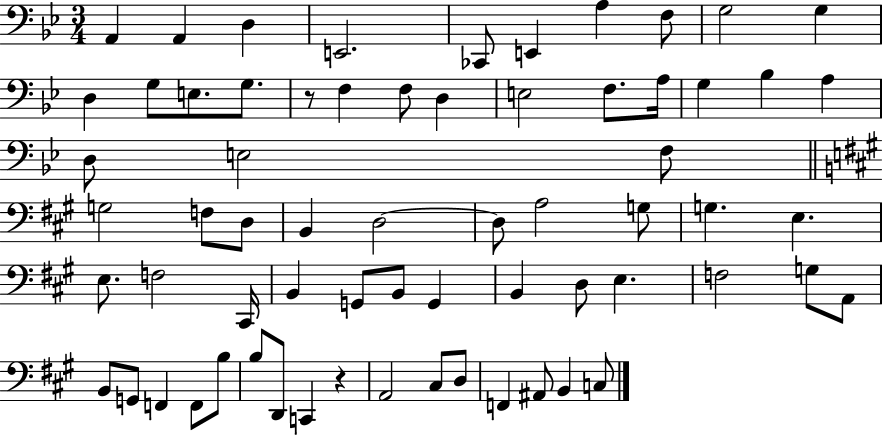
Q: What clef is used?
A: bass